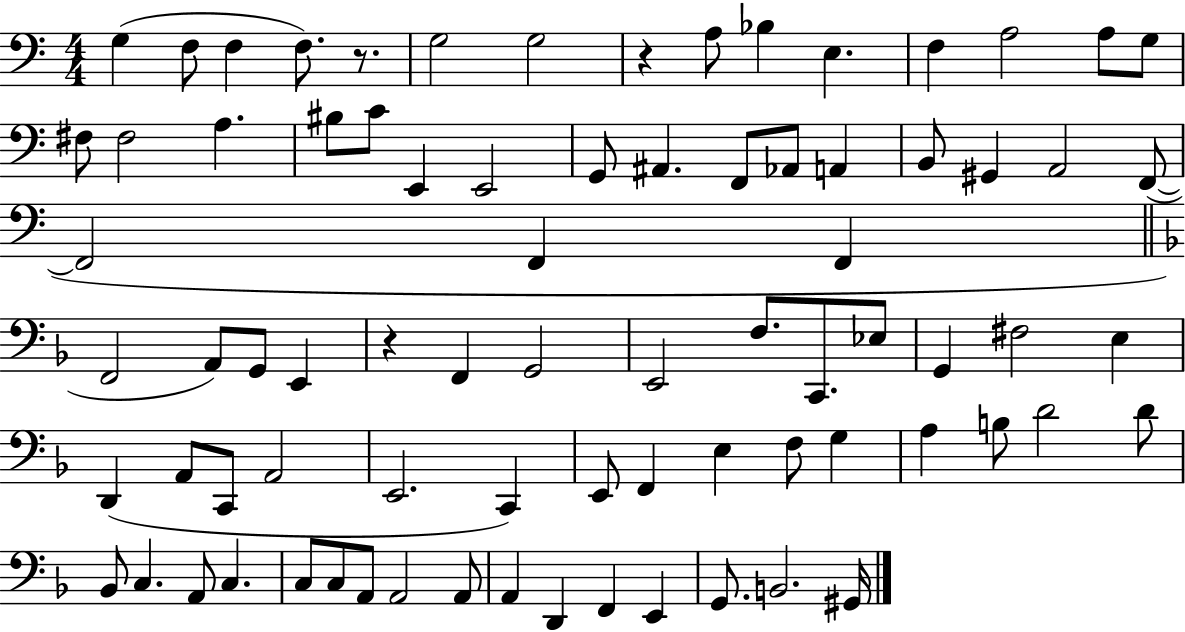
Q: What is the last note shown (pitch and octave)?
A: G#2